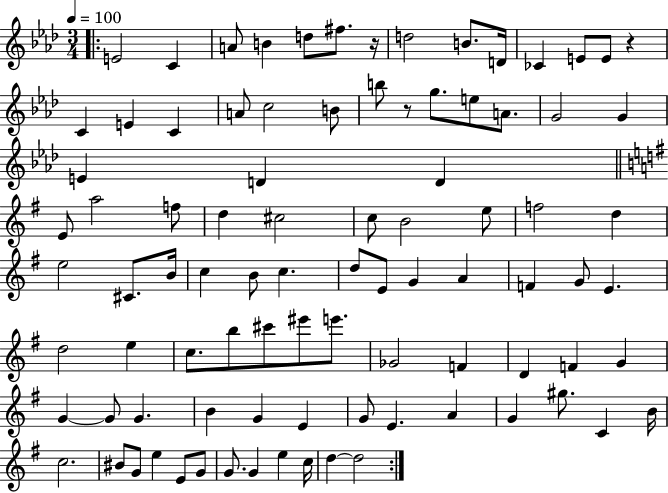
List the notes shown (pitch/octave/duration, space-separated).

E4/h C4/q A4/e B4/q D5/e F#5/e. R/s D5/h B4/e. D4/s Cb4/q E4/e E4/e R/q C4/q E4/q C4/q A4/e C5/h B4/e B5/e R/e G5/e. E5/e A4/e. G4/h G4/q E4/q D4/q D4/q E4/e A5/h F5/e D5/q C#5/h C5/e B4/h E5/e F5/h D5/q E5/h C#4/e. B4/s C5/q B4/e C5/q. D5/e E4/e G4/q A4/q F4/q G4/e E4/q. D5/h E5/q C5/e. B5/e C#6/e E#6/e E6/e. Gb4/h F4/q D4/q F4/q G4/q G4/q G4/e G4/q. B4/q G4/q E4/q G4/e E4/q. A4/q G4/q G#5/e. C4/q B4/s C5/h. B#4/e G4/e E5/q E4/e G4/e G4/e. G4/q E5/q C5/s D5/q D5/h